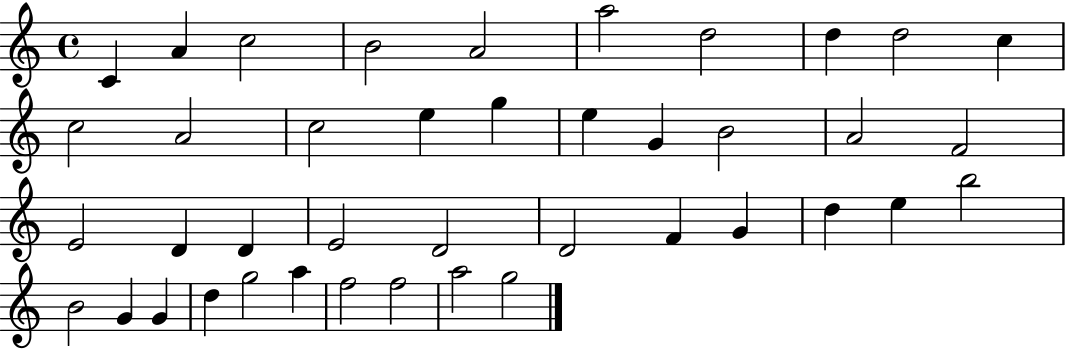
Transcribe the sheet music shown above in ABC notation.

X:1
T:
M:C
L:1/8
K:C
C2 A2 c4 | B4 A4 | a4 d4 | d2 d4 c2 |
c4 A4 | c4 e2 g2 | e2 G2 B4 | A4 F4 |
E4 D2 D2 | E4 D4 | D4 F2 G2 | d2 e2 b4 |
B4 G2 G2 | d2 g4 a2 | f4 f4 | a4 g4 |]